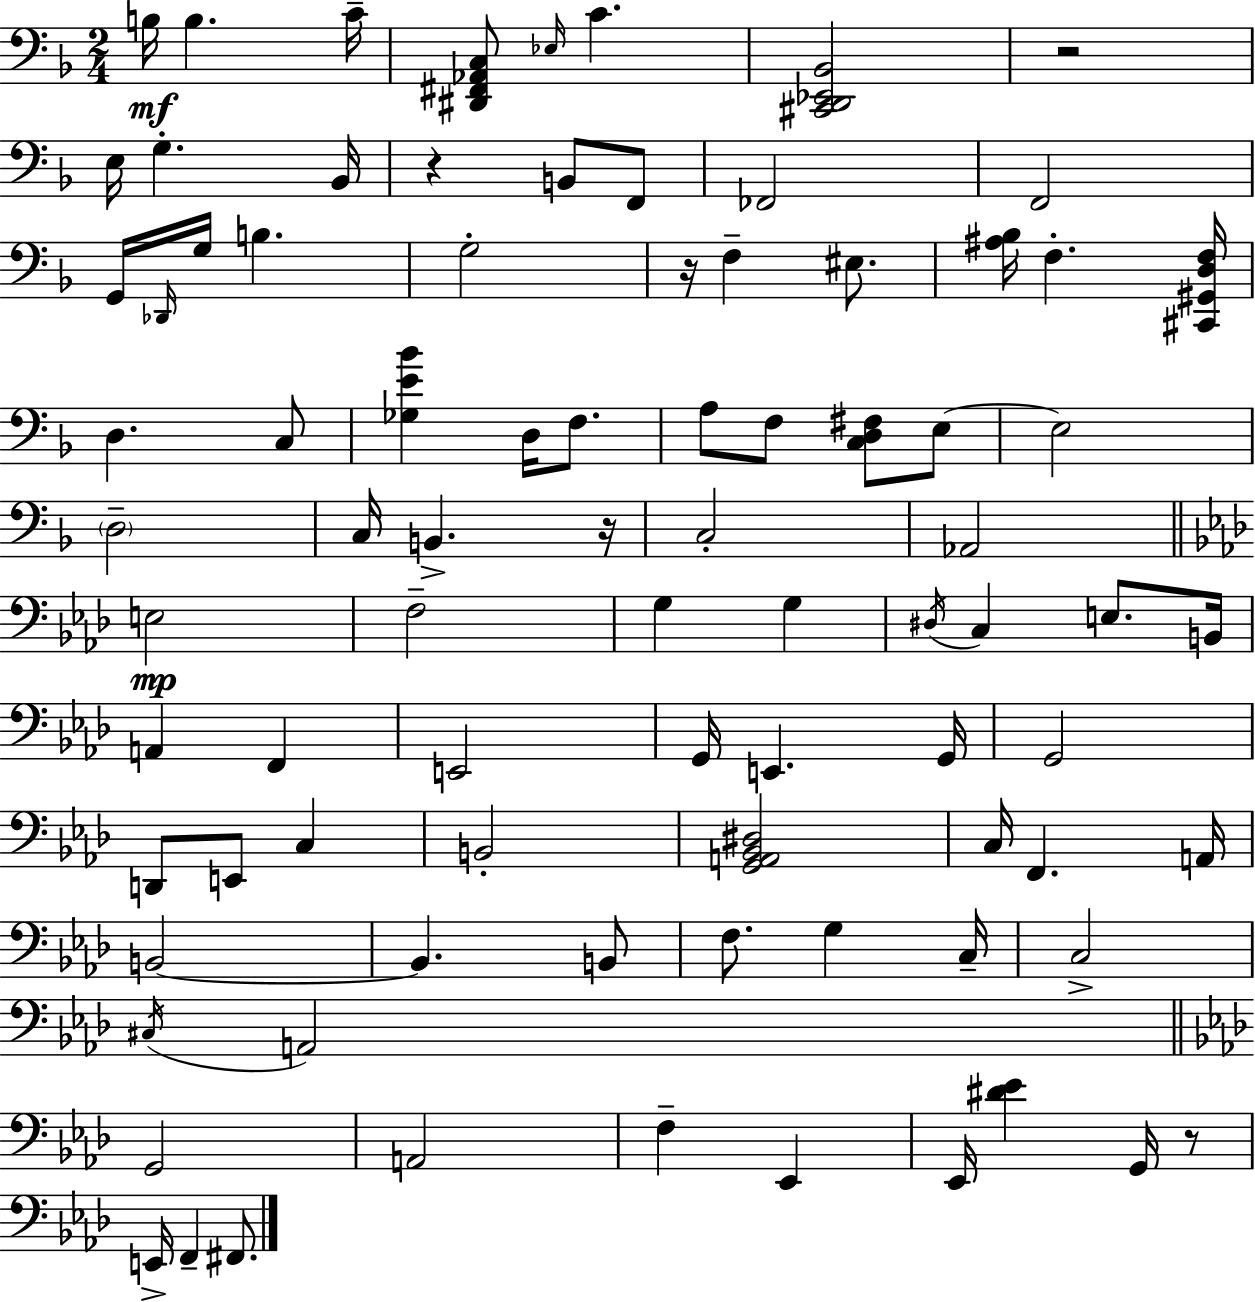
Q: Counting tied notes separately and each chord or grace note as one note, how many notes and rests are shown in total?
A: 86